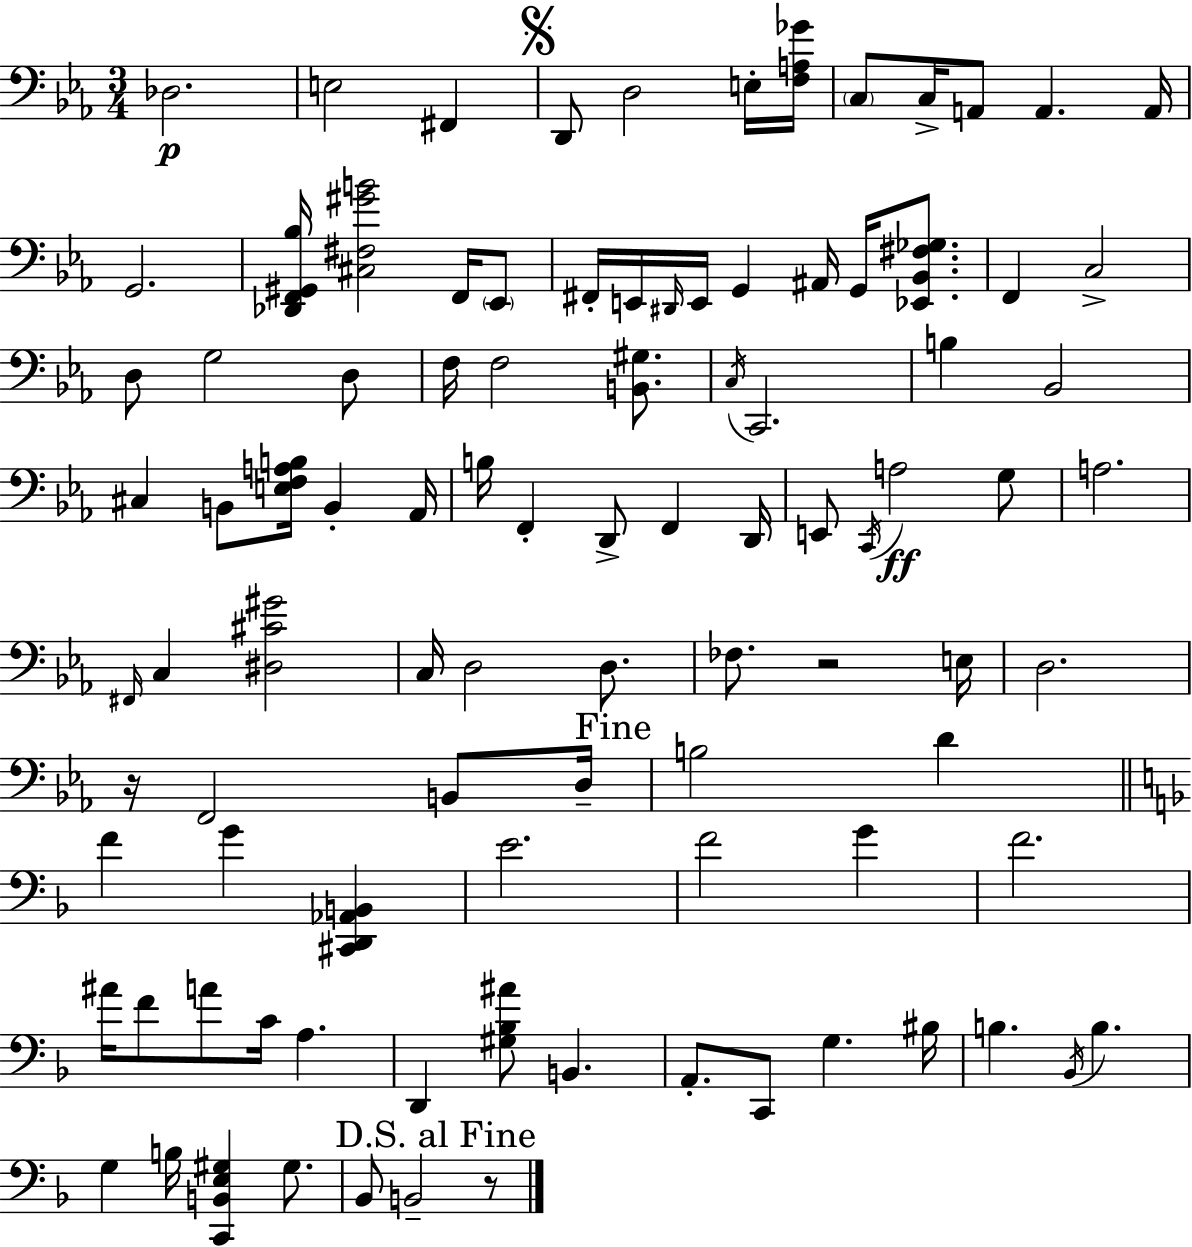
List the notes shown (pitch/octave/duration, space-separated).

Db3/h. E3/h F#2/q D2/e D3/h E3/s [F3,A3,Gb4]/s C3/e C3/s A2/e A2/q. A2/s G2/h. [Db2,F2,G#2,Bb3]/s [C#3,F#3,G#4,B4]/h F2/s Eb2/e F#2/s E2/s {D#2/s} E2/s G2/q A#2/s G2/s [Eb2,Bb2,F#3,Gb3]/e. F2/q C3/h D3/e G3/h D3/e F3/s F3/h [B2,G#3]/e. {C3/s} C2/h. B3/q Bb2/h C#3/q B2/e [E3,F3,A3,B3]/s B2/q Ab2/s B3/s F2/q D2/e F2/q D2/s E2/e {C2/s} A3/h G3/e A3/h. {F#2/s} C3/q [D#3,C#4,G#4]/h C3/s D3/h D3/e. Fb3/e. R/h E3/s D3/h. R/s F2/h B2/e D3/s B3/h D4/q F4/q G4/q [C#2,D2,Ab2,B2]/q E4/h. F4/h G4/q F4/h. A#4/s F4/e A4/e C4/s A3/q. D2/q [G#3,Bb3,A#4]/e B2/q. A2/e. C2/e G3/q. B#3/s B3/q. {Bb2/s} B3/q. G3/q B3/s [C2,B2,E3,G#3]/q G#3/e. Bb2/e B2/h R/e